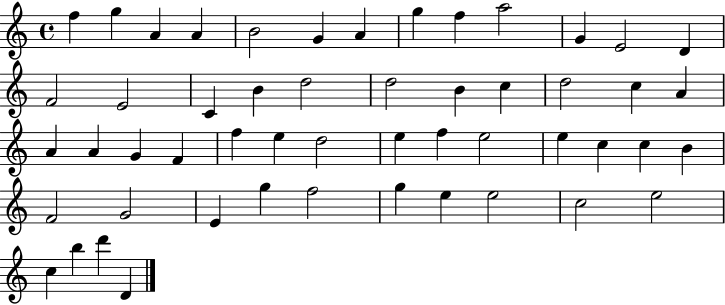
{
  \clef treble
  \time 4/4
  \defaultTimeSignature
  \key c \major
  f''4 g''4 a'4 a'4 | b'2 g'4 a'4 | g''4 f''4 a''2 | g'4 e'2 d'4 | \break f'2 e'2 | c'4 b'4 d''2 | d''2 b'4 c''4 | d''2 c''4 a'4 | \break a'4 a'4 g'4 f'4 | f''4 e''4 d''2 | e''4 f''4 e''2 | e''4 c''4 c''4 b'4 | \break f'2 g'2 | e'4 g''4 f''2 | g''4 e''4 e''2 | c''2 e''2 | \break c''4 b''4 d'''4 d'4 | \bar "|."
}